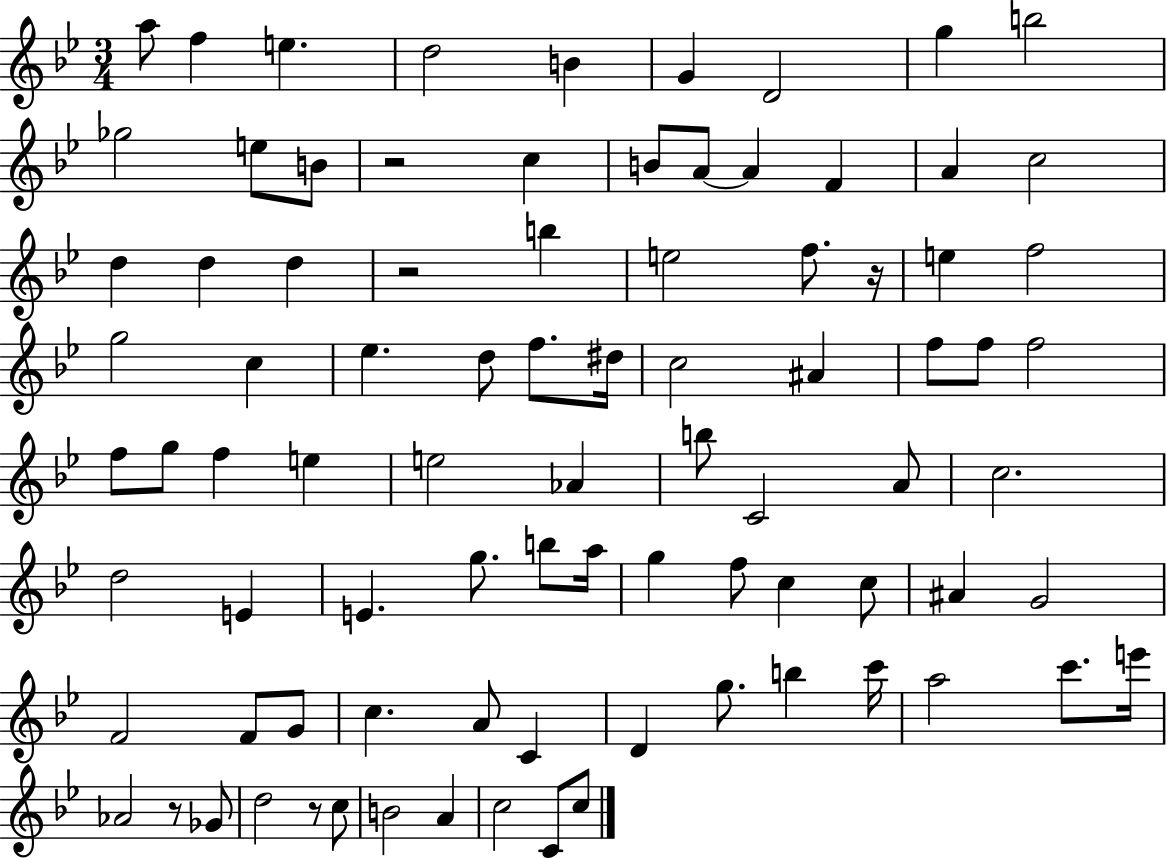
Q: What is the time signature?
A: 3/4